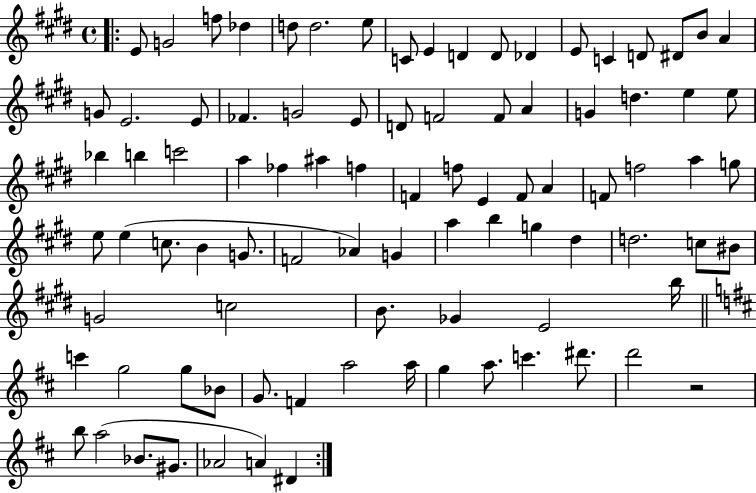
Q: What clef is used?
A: treble